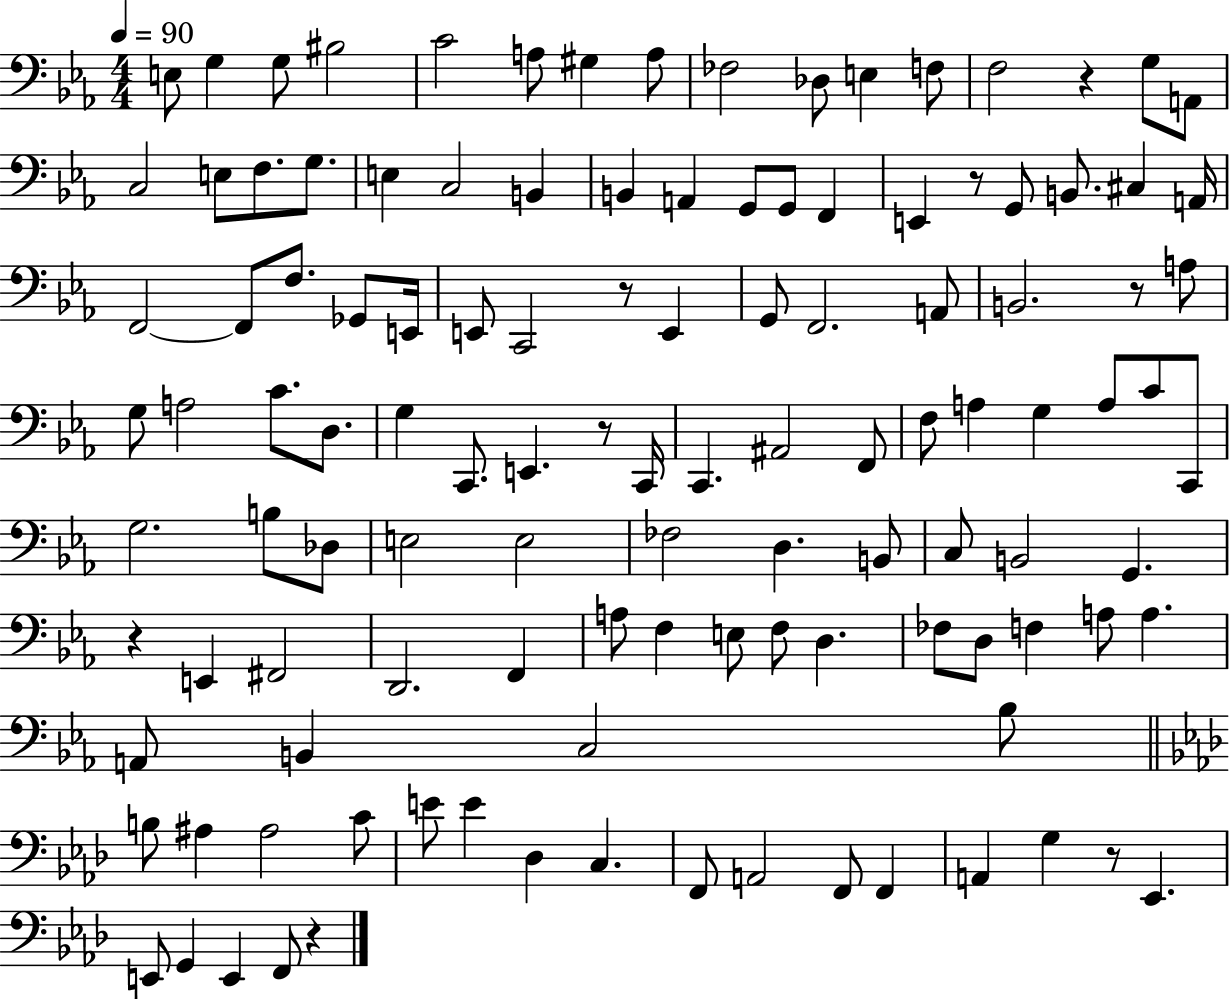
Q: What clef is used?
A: bass